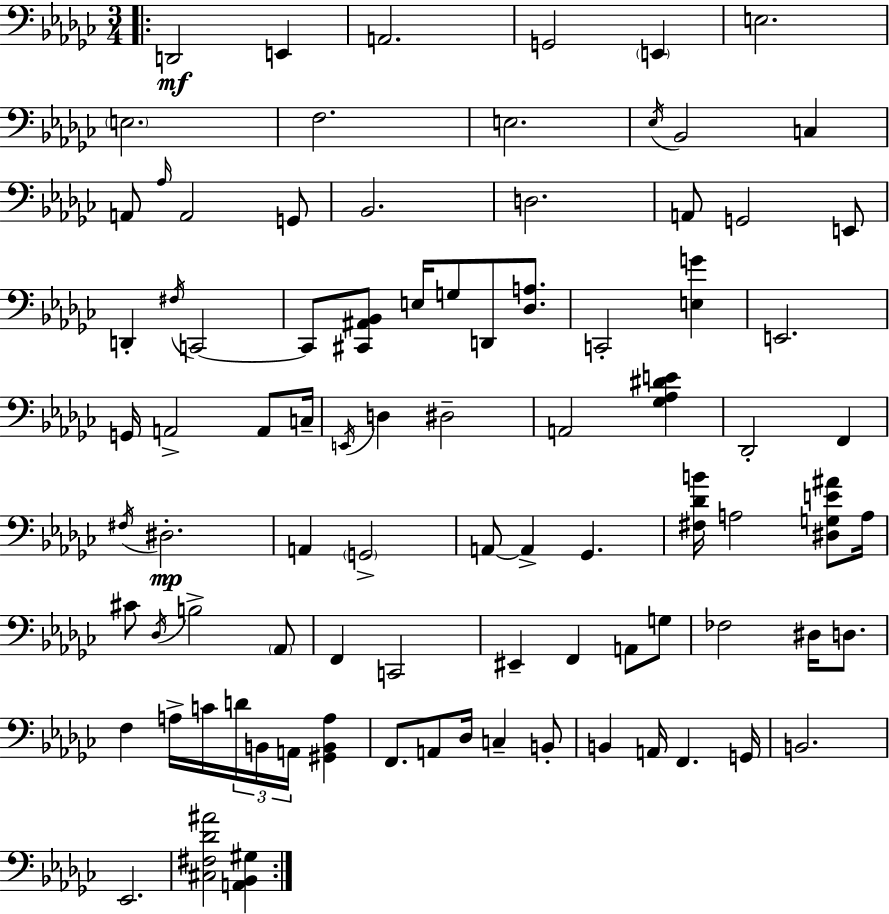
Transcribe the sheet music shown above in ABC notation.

X:1
T:
M:3/4
L:1/8
K:Ebm clef=bass
|: !mf!=D,,4 =E,,2 | =A,,6 | =G,,4 =E,,2 | =E,6 |
=E,6 | F,6 | =E,6 | {/E,/2} B,,4 =C,2 |
=A,, {_A,/2} =A,,4 =G,, | B,,6 | =D,6 | =A,, =G,,4 =E,, |
.=D,,2 {/^F,/2} =C,,4- | =C,, [^C,,^A,,B,,] =E,/2 =G, =D,, [_D,=A,]3/2 | .=C,,4 [=E,=G]2 | =E,,6 |
=G,,/2 !accent!=A,,4 =A,, !tenuto!=C,/2 | {/=E,,/2} =D,2 !tenuto!^D,4 | =A,,4 [G,_A,^D=E]2 | .D,,4 F,,2 |
{/^F,/2} !mp!.^D,6 | =A,,2 !accent!=G,,4 | =A,,- !accent!=A,,2 G,,3 | [^F,D=B]/2 =A,4 [^D,=G,=E^A] =A,/2 |
^C {/D,/2} !accent!=B,4 A,, | F,,2 =C,,4 | !tenuto!^E,,2 F,,2 =A,, =G, | _F,4 ^D,/2 =D,3/2 |
F,2 !accent!=A,/2 =C/2 (3=D/2 =B,,/2 =A,,/2 [^G,,=B,,=A,]2 | F,,3/2 =A,, D,/2 !tenuto!=C,2 .=B,, | =B,,2 =A,,/2 F,,3 =G,,/2 | =B,,6 |
E,,6 | [^C,^F,D^A]4 [=A,,B,,^G,]2 :|